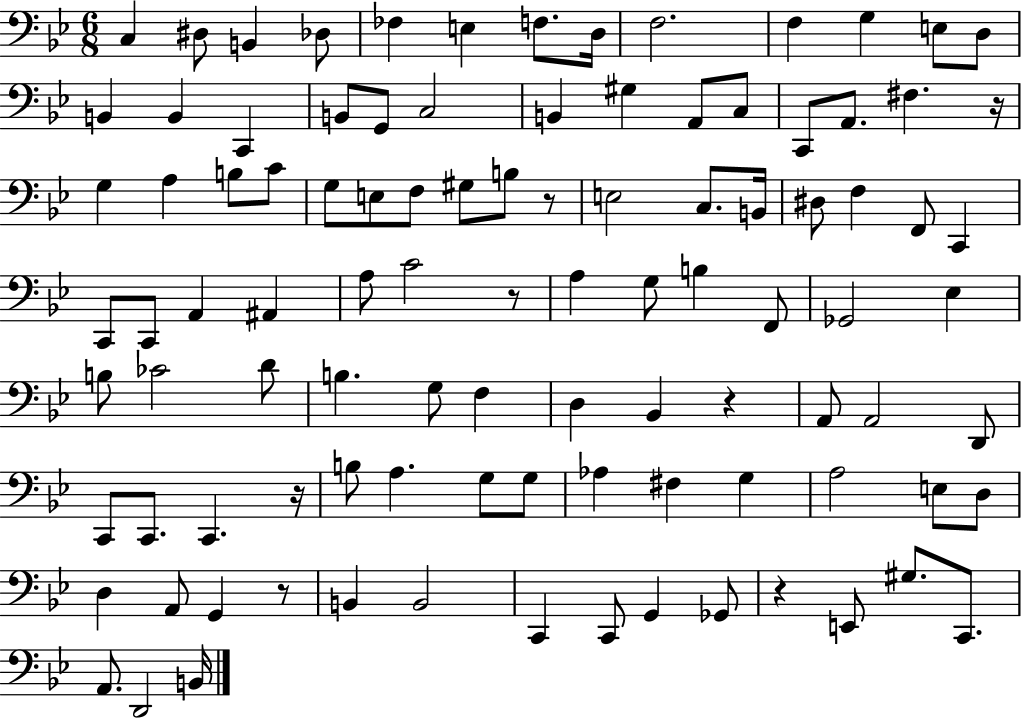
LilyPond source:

{
  \clef bass
  \numericTimeSignature
  \time 6/8
  \key bes \major
  c4 dis8 b,4 des8 | fes4 e4 f8. d16 | f2. | f4 g4 e8 d8 | \break b,4 b,4 c,4 | b,8 g,8 c2 | b,4 gis4 a,8 c8 | c,8 a,8. fis4. r16 | \break g4 a4 b8 c'8 | g8 e8 f8 gis8 b8 r8 | e2 c8. b,16 | dis8 f4 f,8 c,4 | \break c,8 c,8 a,4 ais,4 | a8 c'2 r8 | a4 g8 b4 f,8 | ges,2 ees4 | \break b8 ces'2 d'8 | b4. g8 f4 | d4 bes,4 r4 | a,8 a,2 d,8 | \break c,8 c,8. c,4. r16 | b8 a4. g8 g8 | aes4 fis4 g4 | a2 e8 d8 | \break d4 a,8 g,4 r8 | b,4 b,2 | c,4 c,8 g,4 ges,8 | r4 e,8 gis8. c,8. | \break a,8. d,2 b,16 | \bar "|."
}